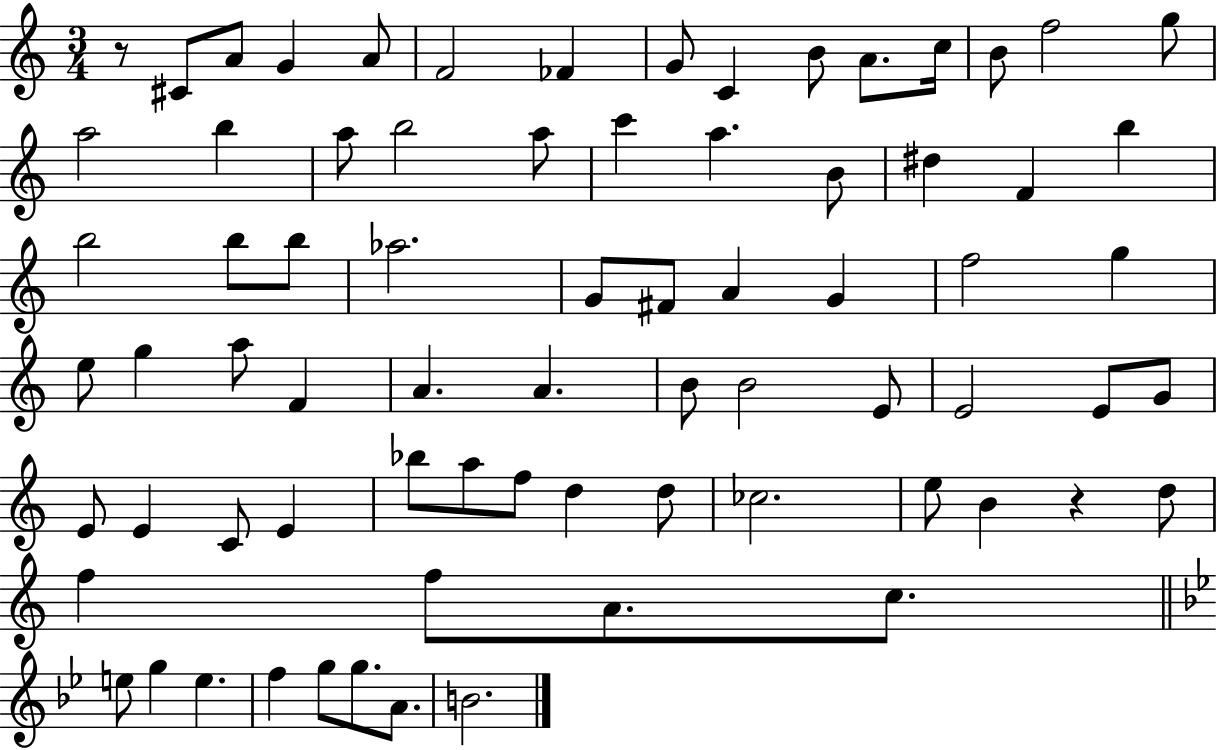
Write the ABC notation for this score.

X:1
T:
M:3/4
L:1/8
K:C
z ^C A G2 A | F4 _F2 | G C2 B A3/2 c/2 | B f4 g |
a4 b2 | a b4 a | c'2 a3 B | ^d2 F2 b2 |
b4 b b | _a6 | G ^F A2 G2 | f4 g2 |
e g2 a F2 | A3 A3 | B B4 E | E4 E G |
E E2 C E2 | _b a f d2 d | _c6 | e B2 z2 d |
f2 f A3/2 c3/2 ||
K:Bb
=e g2 =e3 | f2 g g3/2 A3/2 | =B6 |]